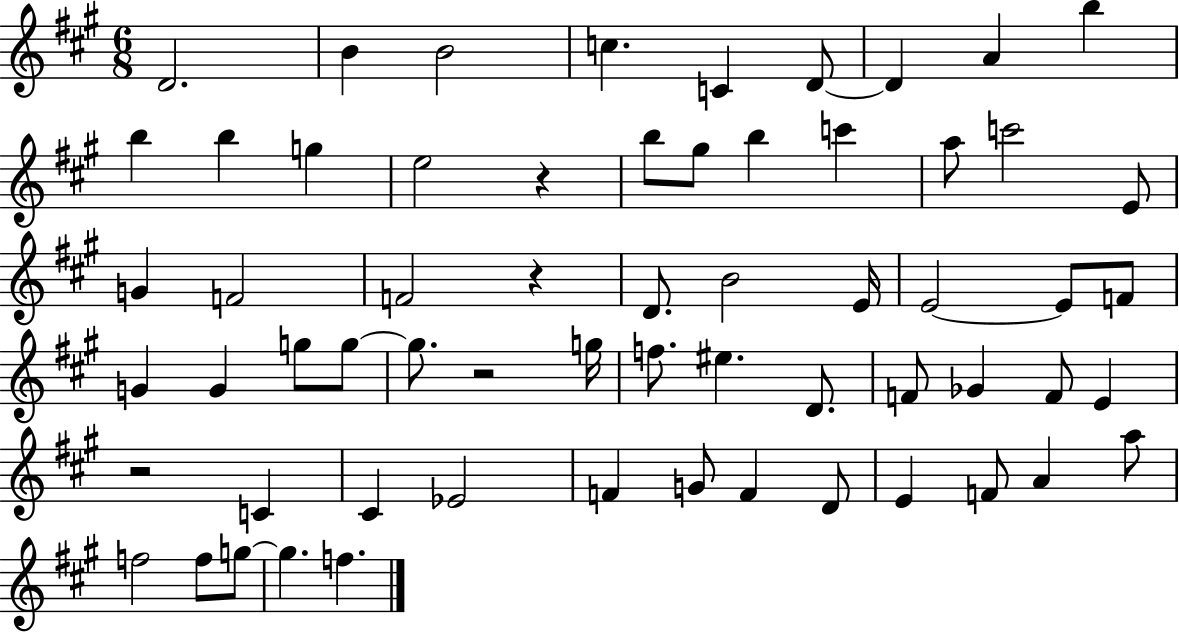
D4/h. B4/q B4/h C5/q. C4/q D4/e D4/q A4/q B5/q B5/q B5/q G5/q E5/h R/q B5/e G#5/e B5/q C6/q A5/e C6/h E4/e G4/q F4/h F4/h R/q D4/e. B4/h E4/s E4/h E4/e F4/e G4/q G4/q G5/e G5/e G5/e. R/h G5/s F5/e. E#5/q. D4/e. F4/e Gb4/q F4/e E4/q R/h C4/q C#4/q Eb4/h F4/q G4/e F4/q D4/e E4/q F4/e A4/q A5/e F5/h F5/e G5/e G5/q. F5/q.